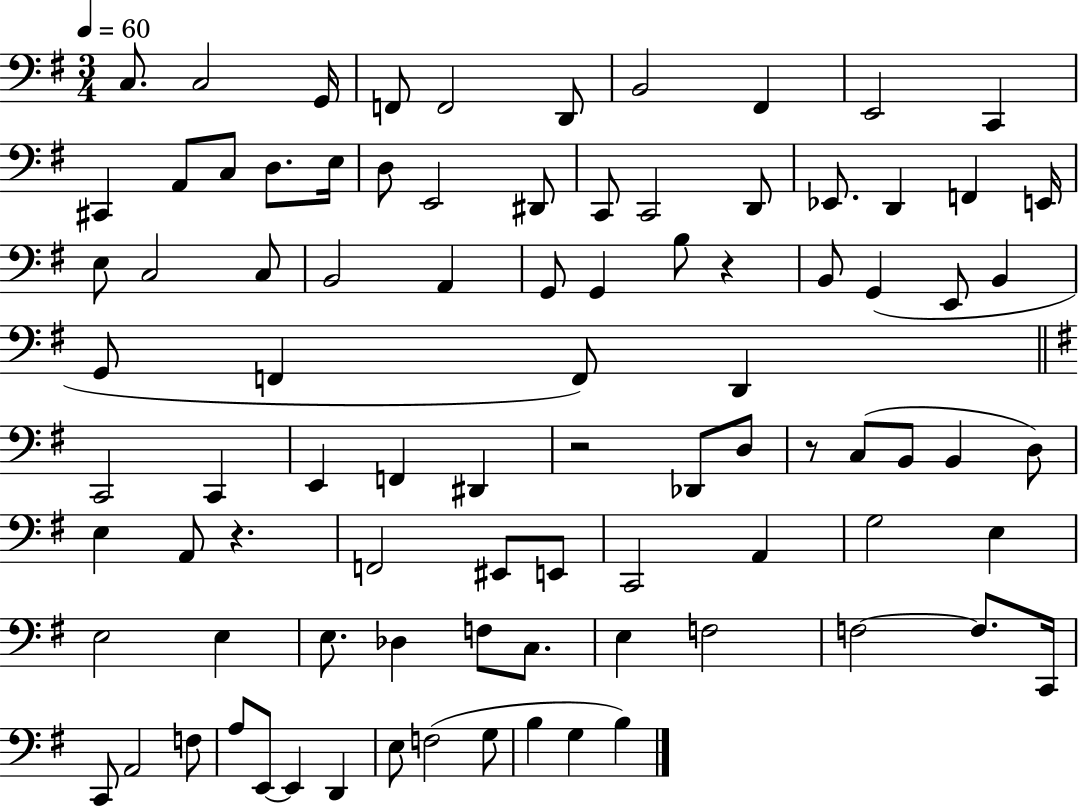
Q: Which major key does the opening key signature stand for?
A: G major